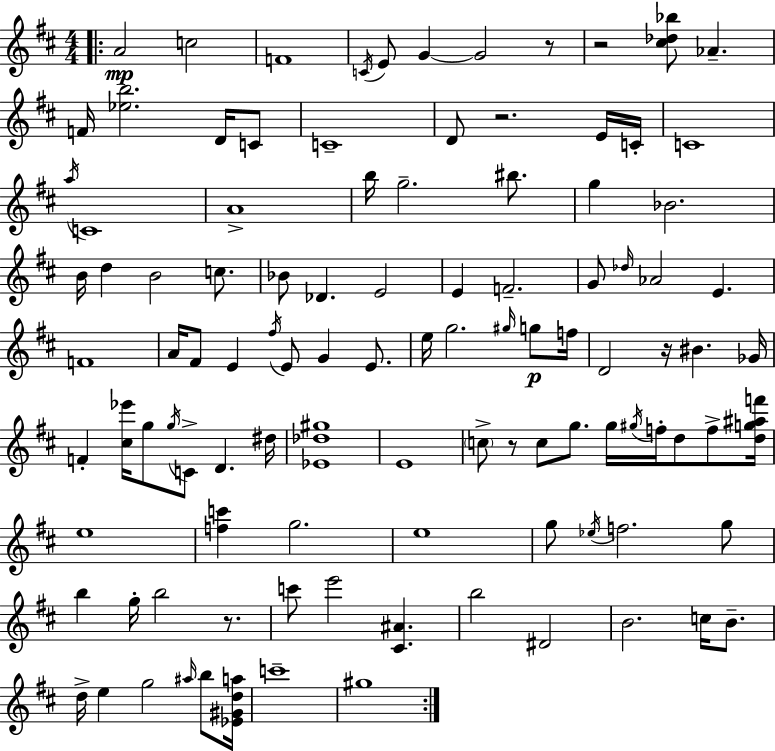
{
  \clef treble
  \numericTimeSignature
  \time 4/4
  \key d \major
  \repeat volta 2 { \bar ".|:" a'2\mp c''2 | f'1 | \acciaccatura { c'16 } e'8 g'4~ g'2 r8 | r2 <cis'' des'' bes''>8 aes'4.-- | \break f'16 <ees'' b''>2. d'16 c'8 | c'1-- | d'8 r2. e'16 c'16-. | c'1 | \break \acciaccatura { a''16 } c'1 | a'1-> | b''16 g''2.-- bis''8. | g''4 bes'2. | \break b'16 d''4 b'2 c''8. | bes'8 des'4. e'2 | e'4 f'2.-- | g'8 \grace { des''16 } aes'2 e'4. | \break f'1 | a'16 fis'8 e'4 \acciaccatura { fis''16 } e'8 g'4 e'8. | e''16 g''2. \grace { gis''16 } g''8\p f''16 | d'2 r16 bis'4. ges'16 | \break f'4-. <cis'' ees'''>16 g''8 \acciaccatura { g''16 } c'8-> d'4. dis''16 | <ees' des'' gis''>1 | e'1 | \parenthesize c''8-> r8 c''8 g''8. g''16 \acciaccatura { gis''16 } f''16-. d''8 f''8-> <d'' g'' ais'' f'''>16 | \break e''1 | <f'' c'''>4 g''2. | e''1 | g''8 \acciaccatura { ees''16 } f''2. g''8 | \break b''4 g''16-. b''2 r8. | c'''8 e'''2 <cis' ais'>4. | b''2 dis'2 | b'2. c''16 b'8.-- | \break d''16-> e''4 g''2 \grace { ais''16 } b''8 <ees' gis' d'' a''>16 | c'''1-- | gis''1 | }
}